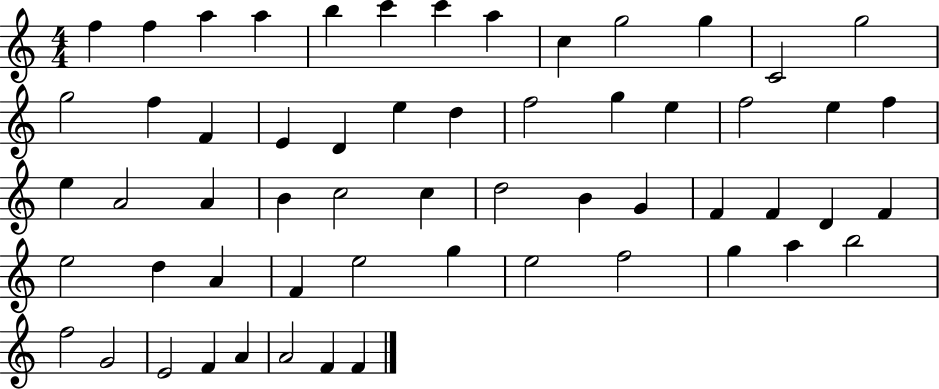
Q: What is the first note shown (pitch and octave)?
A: F5